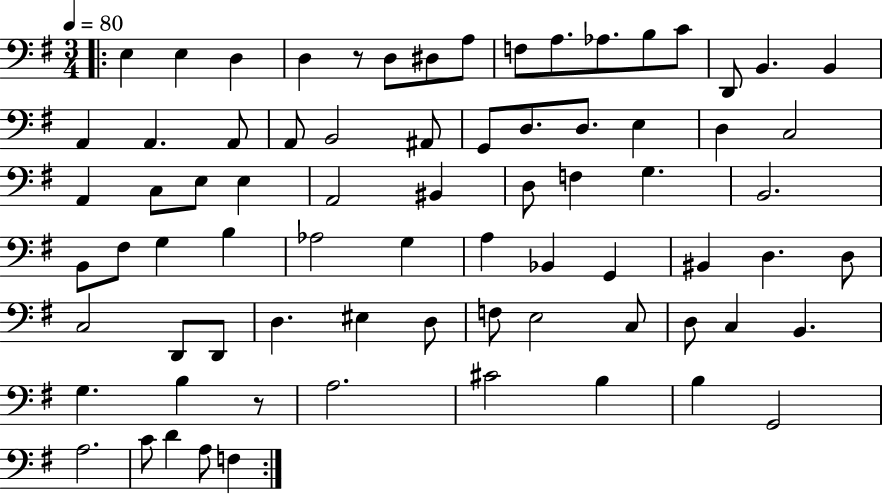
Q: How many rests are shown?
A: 2